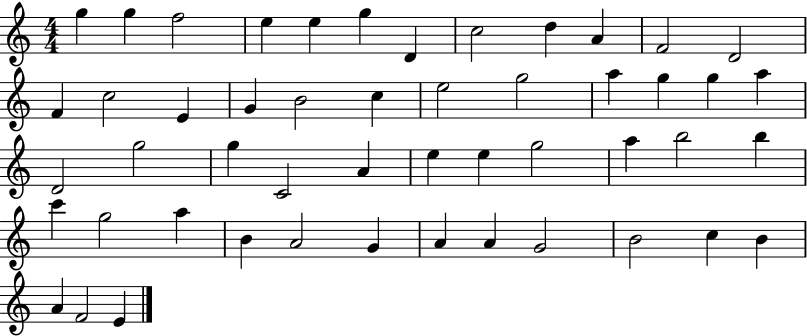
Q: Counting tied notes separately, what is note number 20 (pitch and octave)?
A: G5